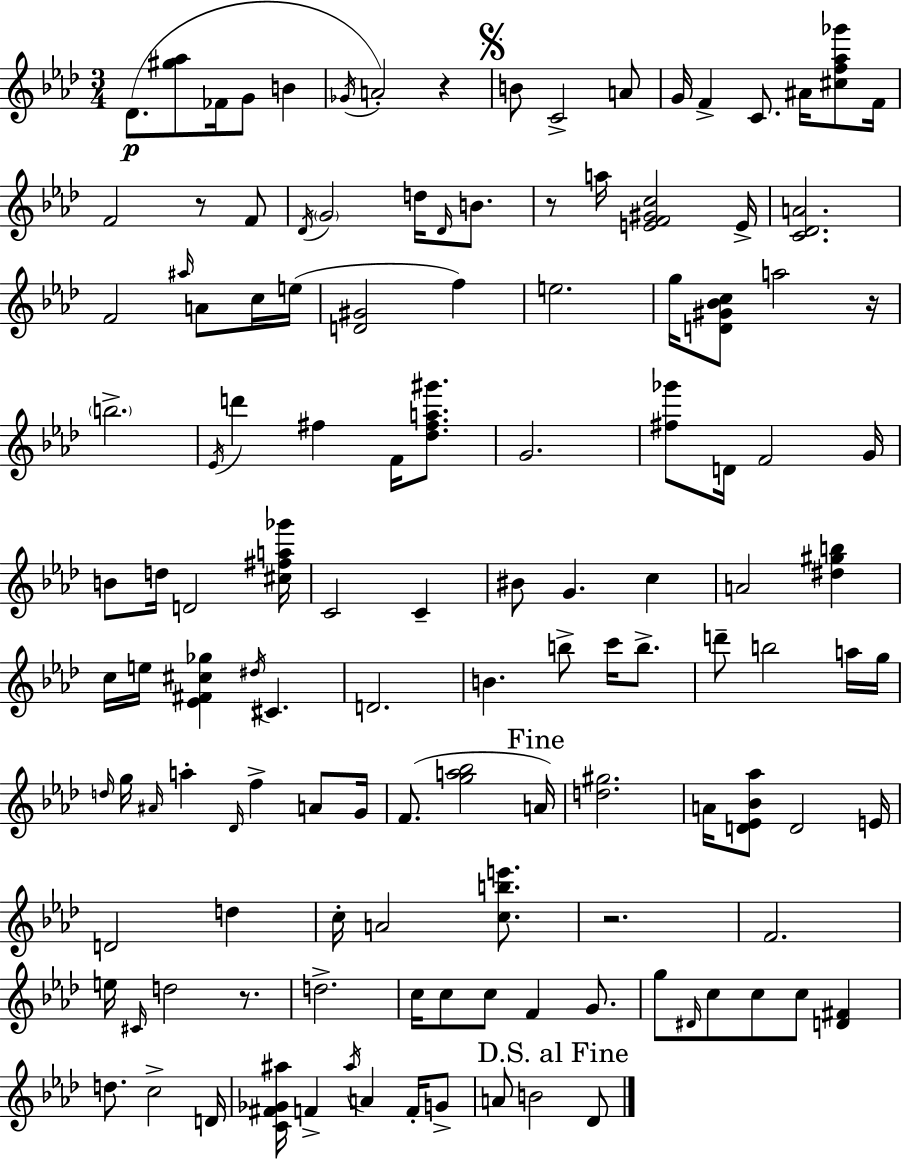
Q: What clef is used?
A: treble